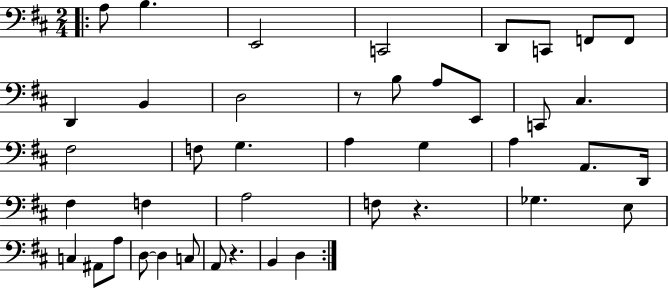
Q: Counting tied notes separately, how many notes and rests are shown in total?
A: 42